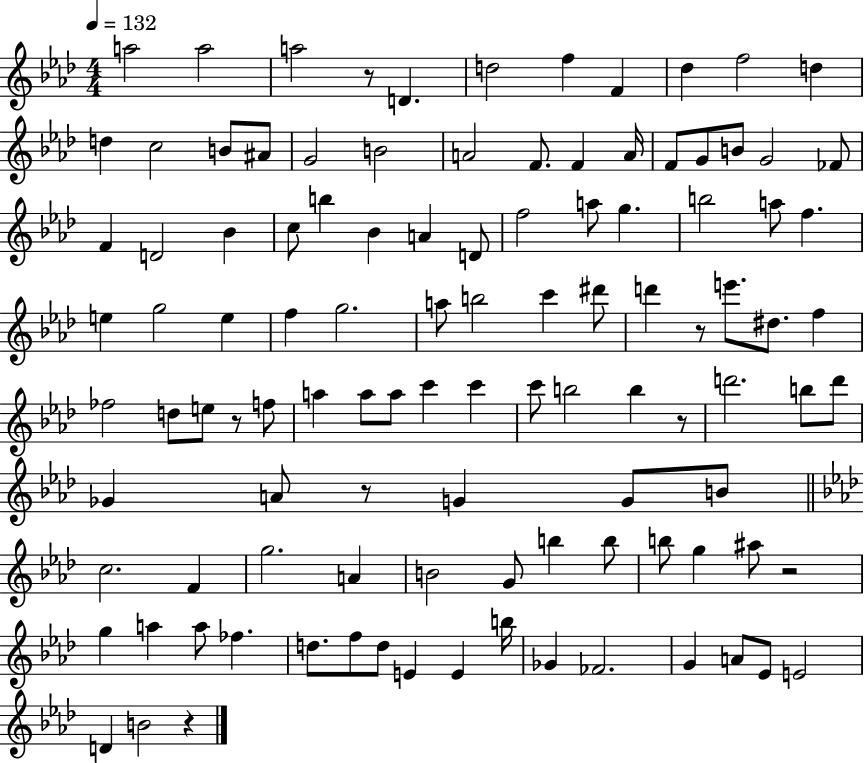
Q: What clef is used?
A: treble